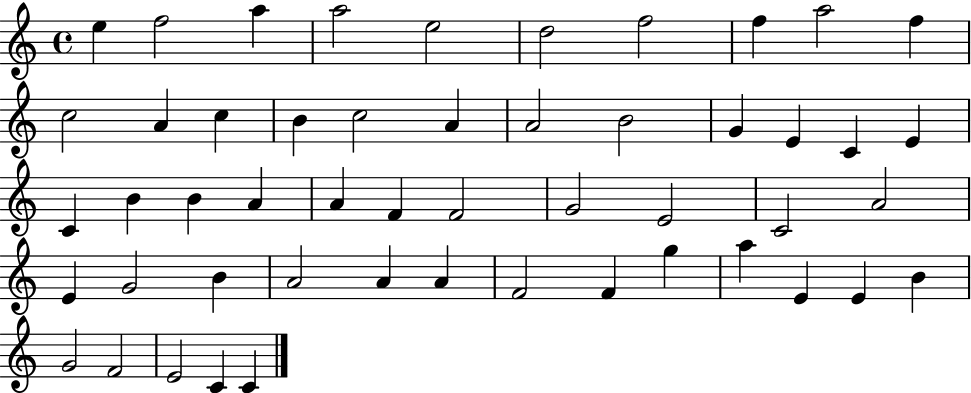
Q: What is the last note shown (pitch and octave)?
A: C4